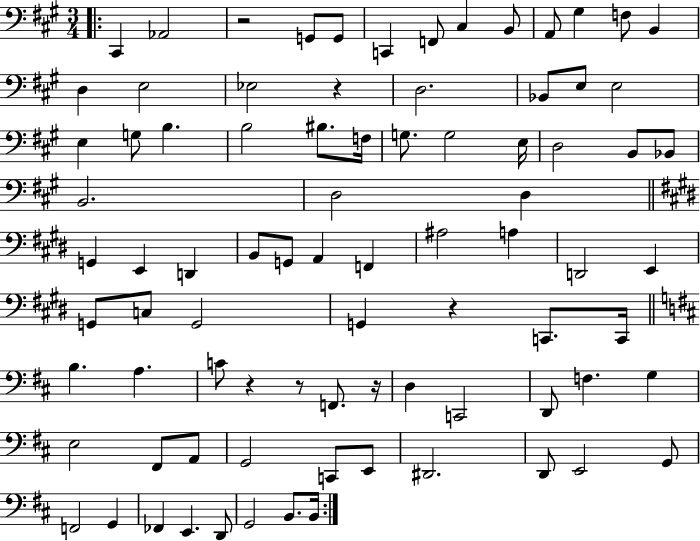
C#2/q Ab2/h R/h G2/e G2/e C2/q F2/e C#3/q B2/e A2/e G#3/q F3/e B2/q D3/q E3/h Eb3/h R/q D3/h. Bb2/e E3/e E3/h E3/q G3/e B3/q. B3/h B#3/e. F3/s G3/e. G3/h E3/s D3/h B2/e Bb2/e B2/h. D3/h D3/q G2/q E2/q D2/q B2/e G2/e A2/q F2/q A#3/h A3/q D2/h E2/q G2/e C3/e G2/h G2/q R/q C2/e. C2/s B3/q. A3/q. C4/e R/q R/e F2/e. R/s D3/q C2/h D2/e F3/q. G3/q E3/h F#2/e A2/e G2/h C2/e E2/e D#2/h. D2/e E2/h G2/e F2/h G2/q Fb2/q E2/q. D2/e G2/h B2/e. B2/s